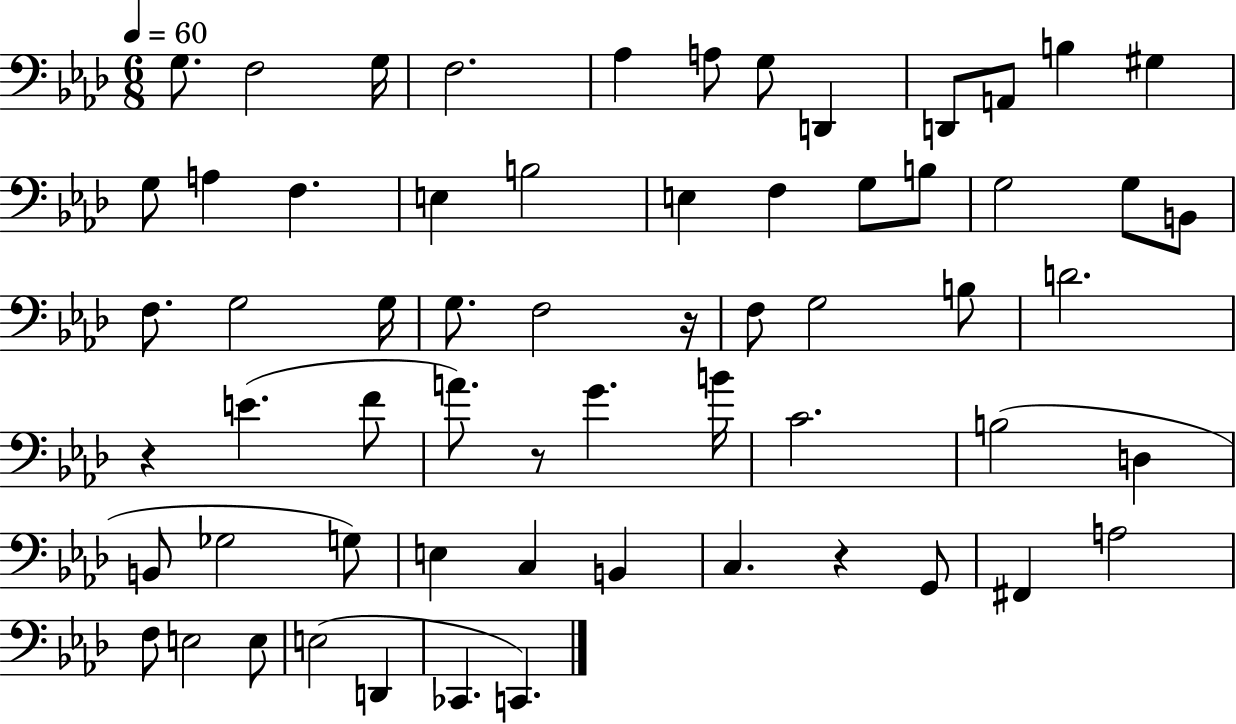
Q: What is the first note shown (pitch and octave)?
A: G3